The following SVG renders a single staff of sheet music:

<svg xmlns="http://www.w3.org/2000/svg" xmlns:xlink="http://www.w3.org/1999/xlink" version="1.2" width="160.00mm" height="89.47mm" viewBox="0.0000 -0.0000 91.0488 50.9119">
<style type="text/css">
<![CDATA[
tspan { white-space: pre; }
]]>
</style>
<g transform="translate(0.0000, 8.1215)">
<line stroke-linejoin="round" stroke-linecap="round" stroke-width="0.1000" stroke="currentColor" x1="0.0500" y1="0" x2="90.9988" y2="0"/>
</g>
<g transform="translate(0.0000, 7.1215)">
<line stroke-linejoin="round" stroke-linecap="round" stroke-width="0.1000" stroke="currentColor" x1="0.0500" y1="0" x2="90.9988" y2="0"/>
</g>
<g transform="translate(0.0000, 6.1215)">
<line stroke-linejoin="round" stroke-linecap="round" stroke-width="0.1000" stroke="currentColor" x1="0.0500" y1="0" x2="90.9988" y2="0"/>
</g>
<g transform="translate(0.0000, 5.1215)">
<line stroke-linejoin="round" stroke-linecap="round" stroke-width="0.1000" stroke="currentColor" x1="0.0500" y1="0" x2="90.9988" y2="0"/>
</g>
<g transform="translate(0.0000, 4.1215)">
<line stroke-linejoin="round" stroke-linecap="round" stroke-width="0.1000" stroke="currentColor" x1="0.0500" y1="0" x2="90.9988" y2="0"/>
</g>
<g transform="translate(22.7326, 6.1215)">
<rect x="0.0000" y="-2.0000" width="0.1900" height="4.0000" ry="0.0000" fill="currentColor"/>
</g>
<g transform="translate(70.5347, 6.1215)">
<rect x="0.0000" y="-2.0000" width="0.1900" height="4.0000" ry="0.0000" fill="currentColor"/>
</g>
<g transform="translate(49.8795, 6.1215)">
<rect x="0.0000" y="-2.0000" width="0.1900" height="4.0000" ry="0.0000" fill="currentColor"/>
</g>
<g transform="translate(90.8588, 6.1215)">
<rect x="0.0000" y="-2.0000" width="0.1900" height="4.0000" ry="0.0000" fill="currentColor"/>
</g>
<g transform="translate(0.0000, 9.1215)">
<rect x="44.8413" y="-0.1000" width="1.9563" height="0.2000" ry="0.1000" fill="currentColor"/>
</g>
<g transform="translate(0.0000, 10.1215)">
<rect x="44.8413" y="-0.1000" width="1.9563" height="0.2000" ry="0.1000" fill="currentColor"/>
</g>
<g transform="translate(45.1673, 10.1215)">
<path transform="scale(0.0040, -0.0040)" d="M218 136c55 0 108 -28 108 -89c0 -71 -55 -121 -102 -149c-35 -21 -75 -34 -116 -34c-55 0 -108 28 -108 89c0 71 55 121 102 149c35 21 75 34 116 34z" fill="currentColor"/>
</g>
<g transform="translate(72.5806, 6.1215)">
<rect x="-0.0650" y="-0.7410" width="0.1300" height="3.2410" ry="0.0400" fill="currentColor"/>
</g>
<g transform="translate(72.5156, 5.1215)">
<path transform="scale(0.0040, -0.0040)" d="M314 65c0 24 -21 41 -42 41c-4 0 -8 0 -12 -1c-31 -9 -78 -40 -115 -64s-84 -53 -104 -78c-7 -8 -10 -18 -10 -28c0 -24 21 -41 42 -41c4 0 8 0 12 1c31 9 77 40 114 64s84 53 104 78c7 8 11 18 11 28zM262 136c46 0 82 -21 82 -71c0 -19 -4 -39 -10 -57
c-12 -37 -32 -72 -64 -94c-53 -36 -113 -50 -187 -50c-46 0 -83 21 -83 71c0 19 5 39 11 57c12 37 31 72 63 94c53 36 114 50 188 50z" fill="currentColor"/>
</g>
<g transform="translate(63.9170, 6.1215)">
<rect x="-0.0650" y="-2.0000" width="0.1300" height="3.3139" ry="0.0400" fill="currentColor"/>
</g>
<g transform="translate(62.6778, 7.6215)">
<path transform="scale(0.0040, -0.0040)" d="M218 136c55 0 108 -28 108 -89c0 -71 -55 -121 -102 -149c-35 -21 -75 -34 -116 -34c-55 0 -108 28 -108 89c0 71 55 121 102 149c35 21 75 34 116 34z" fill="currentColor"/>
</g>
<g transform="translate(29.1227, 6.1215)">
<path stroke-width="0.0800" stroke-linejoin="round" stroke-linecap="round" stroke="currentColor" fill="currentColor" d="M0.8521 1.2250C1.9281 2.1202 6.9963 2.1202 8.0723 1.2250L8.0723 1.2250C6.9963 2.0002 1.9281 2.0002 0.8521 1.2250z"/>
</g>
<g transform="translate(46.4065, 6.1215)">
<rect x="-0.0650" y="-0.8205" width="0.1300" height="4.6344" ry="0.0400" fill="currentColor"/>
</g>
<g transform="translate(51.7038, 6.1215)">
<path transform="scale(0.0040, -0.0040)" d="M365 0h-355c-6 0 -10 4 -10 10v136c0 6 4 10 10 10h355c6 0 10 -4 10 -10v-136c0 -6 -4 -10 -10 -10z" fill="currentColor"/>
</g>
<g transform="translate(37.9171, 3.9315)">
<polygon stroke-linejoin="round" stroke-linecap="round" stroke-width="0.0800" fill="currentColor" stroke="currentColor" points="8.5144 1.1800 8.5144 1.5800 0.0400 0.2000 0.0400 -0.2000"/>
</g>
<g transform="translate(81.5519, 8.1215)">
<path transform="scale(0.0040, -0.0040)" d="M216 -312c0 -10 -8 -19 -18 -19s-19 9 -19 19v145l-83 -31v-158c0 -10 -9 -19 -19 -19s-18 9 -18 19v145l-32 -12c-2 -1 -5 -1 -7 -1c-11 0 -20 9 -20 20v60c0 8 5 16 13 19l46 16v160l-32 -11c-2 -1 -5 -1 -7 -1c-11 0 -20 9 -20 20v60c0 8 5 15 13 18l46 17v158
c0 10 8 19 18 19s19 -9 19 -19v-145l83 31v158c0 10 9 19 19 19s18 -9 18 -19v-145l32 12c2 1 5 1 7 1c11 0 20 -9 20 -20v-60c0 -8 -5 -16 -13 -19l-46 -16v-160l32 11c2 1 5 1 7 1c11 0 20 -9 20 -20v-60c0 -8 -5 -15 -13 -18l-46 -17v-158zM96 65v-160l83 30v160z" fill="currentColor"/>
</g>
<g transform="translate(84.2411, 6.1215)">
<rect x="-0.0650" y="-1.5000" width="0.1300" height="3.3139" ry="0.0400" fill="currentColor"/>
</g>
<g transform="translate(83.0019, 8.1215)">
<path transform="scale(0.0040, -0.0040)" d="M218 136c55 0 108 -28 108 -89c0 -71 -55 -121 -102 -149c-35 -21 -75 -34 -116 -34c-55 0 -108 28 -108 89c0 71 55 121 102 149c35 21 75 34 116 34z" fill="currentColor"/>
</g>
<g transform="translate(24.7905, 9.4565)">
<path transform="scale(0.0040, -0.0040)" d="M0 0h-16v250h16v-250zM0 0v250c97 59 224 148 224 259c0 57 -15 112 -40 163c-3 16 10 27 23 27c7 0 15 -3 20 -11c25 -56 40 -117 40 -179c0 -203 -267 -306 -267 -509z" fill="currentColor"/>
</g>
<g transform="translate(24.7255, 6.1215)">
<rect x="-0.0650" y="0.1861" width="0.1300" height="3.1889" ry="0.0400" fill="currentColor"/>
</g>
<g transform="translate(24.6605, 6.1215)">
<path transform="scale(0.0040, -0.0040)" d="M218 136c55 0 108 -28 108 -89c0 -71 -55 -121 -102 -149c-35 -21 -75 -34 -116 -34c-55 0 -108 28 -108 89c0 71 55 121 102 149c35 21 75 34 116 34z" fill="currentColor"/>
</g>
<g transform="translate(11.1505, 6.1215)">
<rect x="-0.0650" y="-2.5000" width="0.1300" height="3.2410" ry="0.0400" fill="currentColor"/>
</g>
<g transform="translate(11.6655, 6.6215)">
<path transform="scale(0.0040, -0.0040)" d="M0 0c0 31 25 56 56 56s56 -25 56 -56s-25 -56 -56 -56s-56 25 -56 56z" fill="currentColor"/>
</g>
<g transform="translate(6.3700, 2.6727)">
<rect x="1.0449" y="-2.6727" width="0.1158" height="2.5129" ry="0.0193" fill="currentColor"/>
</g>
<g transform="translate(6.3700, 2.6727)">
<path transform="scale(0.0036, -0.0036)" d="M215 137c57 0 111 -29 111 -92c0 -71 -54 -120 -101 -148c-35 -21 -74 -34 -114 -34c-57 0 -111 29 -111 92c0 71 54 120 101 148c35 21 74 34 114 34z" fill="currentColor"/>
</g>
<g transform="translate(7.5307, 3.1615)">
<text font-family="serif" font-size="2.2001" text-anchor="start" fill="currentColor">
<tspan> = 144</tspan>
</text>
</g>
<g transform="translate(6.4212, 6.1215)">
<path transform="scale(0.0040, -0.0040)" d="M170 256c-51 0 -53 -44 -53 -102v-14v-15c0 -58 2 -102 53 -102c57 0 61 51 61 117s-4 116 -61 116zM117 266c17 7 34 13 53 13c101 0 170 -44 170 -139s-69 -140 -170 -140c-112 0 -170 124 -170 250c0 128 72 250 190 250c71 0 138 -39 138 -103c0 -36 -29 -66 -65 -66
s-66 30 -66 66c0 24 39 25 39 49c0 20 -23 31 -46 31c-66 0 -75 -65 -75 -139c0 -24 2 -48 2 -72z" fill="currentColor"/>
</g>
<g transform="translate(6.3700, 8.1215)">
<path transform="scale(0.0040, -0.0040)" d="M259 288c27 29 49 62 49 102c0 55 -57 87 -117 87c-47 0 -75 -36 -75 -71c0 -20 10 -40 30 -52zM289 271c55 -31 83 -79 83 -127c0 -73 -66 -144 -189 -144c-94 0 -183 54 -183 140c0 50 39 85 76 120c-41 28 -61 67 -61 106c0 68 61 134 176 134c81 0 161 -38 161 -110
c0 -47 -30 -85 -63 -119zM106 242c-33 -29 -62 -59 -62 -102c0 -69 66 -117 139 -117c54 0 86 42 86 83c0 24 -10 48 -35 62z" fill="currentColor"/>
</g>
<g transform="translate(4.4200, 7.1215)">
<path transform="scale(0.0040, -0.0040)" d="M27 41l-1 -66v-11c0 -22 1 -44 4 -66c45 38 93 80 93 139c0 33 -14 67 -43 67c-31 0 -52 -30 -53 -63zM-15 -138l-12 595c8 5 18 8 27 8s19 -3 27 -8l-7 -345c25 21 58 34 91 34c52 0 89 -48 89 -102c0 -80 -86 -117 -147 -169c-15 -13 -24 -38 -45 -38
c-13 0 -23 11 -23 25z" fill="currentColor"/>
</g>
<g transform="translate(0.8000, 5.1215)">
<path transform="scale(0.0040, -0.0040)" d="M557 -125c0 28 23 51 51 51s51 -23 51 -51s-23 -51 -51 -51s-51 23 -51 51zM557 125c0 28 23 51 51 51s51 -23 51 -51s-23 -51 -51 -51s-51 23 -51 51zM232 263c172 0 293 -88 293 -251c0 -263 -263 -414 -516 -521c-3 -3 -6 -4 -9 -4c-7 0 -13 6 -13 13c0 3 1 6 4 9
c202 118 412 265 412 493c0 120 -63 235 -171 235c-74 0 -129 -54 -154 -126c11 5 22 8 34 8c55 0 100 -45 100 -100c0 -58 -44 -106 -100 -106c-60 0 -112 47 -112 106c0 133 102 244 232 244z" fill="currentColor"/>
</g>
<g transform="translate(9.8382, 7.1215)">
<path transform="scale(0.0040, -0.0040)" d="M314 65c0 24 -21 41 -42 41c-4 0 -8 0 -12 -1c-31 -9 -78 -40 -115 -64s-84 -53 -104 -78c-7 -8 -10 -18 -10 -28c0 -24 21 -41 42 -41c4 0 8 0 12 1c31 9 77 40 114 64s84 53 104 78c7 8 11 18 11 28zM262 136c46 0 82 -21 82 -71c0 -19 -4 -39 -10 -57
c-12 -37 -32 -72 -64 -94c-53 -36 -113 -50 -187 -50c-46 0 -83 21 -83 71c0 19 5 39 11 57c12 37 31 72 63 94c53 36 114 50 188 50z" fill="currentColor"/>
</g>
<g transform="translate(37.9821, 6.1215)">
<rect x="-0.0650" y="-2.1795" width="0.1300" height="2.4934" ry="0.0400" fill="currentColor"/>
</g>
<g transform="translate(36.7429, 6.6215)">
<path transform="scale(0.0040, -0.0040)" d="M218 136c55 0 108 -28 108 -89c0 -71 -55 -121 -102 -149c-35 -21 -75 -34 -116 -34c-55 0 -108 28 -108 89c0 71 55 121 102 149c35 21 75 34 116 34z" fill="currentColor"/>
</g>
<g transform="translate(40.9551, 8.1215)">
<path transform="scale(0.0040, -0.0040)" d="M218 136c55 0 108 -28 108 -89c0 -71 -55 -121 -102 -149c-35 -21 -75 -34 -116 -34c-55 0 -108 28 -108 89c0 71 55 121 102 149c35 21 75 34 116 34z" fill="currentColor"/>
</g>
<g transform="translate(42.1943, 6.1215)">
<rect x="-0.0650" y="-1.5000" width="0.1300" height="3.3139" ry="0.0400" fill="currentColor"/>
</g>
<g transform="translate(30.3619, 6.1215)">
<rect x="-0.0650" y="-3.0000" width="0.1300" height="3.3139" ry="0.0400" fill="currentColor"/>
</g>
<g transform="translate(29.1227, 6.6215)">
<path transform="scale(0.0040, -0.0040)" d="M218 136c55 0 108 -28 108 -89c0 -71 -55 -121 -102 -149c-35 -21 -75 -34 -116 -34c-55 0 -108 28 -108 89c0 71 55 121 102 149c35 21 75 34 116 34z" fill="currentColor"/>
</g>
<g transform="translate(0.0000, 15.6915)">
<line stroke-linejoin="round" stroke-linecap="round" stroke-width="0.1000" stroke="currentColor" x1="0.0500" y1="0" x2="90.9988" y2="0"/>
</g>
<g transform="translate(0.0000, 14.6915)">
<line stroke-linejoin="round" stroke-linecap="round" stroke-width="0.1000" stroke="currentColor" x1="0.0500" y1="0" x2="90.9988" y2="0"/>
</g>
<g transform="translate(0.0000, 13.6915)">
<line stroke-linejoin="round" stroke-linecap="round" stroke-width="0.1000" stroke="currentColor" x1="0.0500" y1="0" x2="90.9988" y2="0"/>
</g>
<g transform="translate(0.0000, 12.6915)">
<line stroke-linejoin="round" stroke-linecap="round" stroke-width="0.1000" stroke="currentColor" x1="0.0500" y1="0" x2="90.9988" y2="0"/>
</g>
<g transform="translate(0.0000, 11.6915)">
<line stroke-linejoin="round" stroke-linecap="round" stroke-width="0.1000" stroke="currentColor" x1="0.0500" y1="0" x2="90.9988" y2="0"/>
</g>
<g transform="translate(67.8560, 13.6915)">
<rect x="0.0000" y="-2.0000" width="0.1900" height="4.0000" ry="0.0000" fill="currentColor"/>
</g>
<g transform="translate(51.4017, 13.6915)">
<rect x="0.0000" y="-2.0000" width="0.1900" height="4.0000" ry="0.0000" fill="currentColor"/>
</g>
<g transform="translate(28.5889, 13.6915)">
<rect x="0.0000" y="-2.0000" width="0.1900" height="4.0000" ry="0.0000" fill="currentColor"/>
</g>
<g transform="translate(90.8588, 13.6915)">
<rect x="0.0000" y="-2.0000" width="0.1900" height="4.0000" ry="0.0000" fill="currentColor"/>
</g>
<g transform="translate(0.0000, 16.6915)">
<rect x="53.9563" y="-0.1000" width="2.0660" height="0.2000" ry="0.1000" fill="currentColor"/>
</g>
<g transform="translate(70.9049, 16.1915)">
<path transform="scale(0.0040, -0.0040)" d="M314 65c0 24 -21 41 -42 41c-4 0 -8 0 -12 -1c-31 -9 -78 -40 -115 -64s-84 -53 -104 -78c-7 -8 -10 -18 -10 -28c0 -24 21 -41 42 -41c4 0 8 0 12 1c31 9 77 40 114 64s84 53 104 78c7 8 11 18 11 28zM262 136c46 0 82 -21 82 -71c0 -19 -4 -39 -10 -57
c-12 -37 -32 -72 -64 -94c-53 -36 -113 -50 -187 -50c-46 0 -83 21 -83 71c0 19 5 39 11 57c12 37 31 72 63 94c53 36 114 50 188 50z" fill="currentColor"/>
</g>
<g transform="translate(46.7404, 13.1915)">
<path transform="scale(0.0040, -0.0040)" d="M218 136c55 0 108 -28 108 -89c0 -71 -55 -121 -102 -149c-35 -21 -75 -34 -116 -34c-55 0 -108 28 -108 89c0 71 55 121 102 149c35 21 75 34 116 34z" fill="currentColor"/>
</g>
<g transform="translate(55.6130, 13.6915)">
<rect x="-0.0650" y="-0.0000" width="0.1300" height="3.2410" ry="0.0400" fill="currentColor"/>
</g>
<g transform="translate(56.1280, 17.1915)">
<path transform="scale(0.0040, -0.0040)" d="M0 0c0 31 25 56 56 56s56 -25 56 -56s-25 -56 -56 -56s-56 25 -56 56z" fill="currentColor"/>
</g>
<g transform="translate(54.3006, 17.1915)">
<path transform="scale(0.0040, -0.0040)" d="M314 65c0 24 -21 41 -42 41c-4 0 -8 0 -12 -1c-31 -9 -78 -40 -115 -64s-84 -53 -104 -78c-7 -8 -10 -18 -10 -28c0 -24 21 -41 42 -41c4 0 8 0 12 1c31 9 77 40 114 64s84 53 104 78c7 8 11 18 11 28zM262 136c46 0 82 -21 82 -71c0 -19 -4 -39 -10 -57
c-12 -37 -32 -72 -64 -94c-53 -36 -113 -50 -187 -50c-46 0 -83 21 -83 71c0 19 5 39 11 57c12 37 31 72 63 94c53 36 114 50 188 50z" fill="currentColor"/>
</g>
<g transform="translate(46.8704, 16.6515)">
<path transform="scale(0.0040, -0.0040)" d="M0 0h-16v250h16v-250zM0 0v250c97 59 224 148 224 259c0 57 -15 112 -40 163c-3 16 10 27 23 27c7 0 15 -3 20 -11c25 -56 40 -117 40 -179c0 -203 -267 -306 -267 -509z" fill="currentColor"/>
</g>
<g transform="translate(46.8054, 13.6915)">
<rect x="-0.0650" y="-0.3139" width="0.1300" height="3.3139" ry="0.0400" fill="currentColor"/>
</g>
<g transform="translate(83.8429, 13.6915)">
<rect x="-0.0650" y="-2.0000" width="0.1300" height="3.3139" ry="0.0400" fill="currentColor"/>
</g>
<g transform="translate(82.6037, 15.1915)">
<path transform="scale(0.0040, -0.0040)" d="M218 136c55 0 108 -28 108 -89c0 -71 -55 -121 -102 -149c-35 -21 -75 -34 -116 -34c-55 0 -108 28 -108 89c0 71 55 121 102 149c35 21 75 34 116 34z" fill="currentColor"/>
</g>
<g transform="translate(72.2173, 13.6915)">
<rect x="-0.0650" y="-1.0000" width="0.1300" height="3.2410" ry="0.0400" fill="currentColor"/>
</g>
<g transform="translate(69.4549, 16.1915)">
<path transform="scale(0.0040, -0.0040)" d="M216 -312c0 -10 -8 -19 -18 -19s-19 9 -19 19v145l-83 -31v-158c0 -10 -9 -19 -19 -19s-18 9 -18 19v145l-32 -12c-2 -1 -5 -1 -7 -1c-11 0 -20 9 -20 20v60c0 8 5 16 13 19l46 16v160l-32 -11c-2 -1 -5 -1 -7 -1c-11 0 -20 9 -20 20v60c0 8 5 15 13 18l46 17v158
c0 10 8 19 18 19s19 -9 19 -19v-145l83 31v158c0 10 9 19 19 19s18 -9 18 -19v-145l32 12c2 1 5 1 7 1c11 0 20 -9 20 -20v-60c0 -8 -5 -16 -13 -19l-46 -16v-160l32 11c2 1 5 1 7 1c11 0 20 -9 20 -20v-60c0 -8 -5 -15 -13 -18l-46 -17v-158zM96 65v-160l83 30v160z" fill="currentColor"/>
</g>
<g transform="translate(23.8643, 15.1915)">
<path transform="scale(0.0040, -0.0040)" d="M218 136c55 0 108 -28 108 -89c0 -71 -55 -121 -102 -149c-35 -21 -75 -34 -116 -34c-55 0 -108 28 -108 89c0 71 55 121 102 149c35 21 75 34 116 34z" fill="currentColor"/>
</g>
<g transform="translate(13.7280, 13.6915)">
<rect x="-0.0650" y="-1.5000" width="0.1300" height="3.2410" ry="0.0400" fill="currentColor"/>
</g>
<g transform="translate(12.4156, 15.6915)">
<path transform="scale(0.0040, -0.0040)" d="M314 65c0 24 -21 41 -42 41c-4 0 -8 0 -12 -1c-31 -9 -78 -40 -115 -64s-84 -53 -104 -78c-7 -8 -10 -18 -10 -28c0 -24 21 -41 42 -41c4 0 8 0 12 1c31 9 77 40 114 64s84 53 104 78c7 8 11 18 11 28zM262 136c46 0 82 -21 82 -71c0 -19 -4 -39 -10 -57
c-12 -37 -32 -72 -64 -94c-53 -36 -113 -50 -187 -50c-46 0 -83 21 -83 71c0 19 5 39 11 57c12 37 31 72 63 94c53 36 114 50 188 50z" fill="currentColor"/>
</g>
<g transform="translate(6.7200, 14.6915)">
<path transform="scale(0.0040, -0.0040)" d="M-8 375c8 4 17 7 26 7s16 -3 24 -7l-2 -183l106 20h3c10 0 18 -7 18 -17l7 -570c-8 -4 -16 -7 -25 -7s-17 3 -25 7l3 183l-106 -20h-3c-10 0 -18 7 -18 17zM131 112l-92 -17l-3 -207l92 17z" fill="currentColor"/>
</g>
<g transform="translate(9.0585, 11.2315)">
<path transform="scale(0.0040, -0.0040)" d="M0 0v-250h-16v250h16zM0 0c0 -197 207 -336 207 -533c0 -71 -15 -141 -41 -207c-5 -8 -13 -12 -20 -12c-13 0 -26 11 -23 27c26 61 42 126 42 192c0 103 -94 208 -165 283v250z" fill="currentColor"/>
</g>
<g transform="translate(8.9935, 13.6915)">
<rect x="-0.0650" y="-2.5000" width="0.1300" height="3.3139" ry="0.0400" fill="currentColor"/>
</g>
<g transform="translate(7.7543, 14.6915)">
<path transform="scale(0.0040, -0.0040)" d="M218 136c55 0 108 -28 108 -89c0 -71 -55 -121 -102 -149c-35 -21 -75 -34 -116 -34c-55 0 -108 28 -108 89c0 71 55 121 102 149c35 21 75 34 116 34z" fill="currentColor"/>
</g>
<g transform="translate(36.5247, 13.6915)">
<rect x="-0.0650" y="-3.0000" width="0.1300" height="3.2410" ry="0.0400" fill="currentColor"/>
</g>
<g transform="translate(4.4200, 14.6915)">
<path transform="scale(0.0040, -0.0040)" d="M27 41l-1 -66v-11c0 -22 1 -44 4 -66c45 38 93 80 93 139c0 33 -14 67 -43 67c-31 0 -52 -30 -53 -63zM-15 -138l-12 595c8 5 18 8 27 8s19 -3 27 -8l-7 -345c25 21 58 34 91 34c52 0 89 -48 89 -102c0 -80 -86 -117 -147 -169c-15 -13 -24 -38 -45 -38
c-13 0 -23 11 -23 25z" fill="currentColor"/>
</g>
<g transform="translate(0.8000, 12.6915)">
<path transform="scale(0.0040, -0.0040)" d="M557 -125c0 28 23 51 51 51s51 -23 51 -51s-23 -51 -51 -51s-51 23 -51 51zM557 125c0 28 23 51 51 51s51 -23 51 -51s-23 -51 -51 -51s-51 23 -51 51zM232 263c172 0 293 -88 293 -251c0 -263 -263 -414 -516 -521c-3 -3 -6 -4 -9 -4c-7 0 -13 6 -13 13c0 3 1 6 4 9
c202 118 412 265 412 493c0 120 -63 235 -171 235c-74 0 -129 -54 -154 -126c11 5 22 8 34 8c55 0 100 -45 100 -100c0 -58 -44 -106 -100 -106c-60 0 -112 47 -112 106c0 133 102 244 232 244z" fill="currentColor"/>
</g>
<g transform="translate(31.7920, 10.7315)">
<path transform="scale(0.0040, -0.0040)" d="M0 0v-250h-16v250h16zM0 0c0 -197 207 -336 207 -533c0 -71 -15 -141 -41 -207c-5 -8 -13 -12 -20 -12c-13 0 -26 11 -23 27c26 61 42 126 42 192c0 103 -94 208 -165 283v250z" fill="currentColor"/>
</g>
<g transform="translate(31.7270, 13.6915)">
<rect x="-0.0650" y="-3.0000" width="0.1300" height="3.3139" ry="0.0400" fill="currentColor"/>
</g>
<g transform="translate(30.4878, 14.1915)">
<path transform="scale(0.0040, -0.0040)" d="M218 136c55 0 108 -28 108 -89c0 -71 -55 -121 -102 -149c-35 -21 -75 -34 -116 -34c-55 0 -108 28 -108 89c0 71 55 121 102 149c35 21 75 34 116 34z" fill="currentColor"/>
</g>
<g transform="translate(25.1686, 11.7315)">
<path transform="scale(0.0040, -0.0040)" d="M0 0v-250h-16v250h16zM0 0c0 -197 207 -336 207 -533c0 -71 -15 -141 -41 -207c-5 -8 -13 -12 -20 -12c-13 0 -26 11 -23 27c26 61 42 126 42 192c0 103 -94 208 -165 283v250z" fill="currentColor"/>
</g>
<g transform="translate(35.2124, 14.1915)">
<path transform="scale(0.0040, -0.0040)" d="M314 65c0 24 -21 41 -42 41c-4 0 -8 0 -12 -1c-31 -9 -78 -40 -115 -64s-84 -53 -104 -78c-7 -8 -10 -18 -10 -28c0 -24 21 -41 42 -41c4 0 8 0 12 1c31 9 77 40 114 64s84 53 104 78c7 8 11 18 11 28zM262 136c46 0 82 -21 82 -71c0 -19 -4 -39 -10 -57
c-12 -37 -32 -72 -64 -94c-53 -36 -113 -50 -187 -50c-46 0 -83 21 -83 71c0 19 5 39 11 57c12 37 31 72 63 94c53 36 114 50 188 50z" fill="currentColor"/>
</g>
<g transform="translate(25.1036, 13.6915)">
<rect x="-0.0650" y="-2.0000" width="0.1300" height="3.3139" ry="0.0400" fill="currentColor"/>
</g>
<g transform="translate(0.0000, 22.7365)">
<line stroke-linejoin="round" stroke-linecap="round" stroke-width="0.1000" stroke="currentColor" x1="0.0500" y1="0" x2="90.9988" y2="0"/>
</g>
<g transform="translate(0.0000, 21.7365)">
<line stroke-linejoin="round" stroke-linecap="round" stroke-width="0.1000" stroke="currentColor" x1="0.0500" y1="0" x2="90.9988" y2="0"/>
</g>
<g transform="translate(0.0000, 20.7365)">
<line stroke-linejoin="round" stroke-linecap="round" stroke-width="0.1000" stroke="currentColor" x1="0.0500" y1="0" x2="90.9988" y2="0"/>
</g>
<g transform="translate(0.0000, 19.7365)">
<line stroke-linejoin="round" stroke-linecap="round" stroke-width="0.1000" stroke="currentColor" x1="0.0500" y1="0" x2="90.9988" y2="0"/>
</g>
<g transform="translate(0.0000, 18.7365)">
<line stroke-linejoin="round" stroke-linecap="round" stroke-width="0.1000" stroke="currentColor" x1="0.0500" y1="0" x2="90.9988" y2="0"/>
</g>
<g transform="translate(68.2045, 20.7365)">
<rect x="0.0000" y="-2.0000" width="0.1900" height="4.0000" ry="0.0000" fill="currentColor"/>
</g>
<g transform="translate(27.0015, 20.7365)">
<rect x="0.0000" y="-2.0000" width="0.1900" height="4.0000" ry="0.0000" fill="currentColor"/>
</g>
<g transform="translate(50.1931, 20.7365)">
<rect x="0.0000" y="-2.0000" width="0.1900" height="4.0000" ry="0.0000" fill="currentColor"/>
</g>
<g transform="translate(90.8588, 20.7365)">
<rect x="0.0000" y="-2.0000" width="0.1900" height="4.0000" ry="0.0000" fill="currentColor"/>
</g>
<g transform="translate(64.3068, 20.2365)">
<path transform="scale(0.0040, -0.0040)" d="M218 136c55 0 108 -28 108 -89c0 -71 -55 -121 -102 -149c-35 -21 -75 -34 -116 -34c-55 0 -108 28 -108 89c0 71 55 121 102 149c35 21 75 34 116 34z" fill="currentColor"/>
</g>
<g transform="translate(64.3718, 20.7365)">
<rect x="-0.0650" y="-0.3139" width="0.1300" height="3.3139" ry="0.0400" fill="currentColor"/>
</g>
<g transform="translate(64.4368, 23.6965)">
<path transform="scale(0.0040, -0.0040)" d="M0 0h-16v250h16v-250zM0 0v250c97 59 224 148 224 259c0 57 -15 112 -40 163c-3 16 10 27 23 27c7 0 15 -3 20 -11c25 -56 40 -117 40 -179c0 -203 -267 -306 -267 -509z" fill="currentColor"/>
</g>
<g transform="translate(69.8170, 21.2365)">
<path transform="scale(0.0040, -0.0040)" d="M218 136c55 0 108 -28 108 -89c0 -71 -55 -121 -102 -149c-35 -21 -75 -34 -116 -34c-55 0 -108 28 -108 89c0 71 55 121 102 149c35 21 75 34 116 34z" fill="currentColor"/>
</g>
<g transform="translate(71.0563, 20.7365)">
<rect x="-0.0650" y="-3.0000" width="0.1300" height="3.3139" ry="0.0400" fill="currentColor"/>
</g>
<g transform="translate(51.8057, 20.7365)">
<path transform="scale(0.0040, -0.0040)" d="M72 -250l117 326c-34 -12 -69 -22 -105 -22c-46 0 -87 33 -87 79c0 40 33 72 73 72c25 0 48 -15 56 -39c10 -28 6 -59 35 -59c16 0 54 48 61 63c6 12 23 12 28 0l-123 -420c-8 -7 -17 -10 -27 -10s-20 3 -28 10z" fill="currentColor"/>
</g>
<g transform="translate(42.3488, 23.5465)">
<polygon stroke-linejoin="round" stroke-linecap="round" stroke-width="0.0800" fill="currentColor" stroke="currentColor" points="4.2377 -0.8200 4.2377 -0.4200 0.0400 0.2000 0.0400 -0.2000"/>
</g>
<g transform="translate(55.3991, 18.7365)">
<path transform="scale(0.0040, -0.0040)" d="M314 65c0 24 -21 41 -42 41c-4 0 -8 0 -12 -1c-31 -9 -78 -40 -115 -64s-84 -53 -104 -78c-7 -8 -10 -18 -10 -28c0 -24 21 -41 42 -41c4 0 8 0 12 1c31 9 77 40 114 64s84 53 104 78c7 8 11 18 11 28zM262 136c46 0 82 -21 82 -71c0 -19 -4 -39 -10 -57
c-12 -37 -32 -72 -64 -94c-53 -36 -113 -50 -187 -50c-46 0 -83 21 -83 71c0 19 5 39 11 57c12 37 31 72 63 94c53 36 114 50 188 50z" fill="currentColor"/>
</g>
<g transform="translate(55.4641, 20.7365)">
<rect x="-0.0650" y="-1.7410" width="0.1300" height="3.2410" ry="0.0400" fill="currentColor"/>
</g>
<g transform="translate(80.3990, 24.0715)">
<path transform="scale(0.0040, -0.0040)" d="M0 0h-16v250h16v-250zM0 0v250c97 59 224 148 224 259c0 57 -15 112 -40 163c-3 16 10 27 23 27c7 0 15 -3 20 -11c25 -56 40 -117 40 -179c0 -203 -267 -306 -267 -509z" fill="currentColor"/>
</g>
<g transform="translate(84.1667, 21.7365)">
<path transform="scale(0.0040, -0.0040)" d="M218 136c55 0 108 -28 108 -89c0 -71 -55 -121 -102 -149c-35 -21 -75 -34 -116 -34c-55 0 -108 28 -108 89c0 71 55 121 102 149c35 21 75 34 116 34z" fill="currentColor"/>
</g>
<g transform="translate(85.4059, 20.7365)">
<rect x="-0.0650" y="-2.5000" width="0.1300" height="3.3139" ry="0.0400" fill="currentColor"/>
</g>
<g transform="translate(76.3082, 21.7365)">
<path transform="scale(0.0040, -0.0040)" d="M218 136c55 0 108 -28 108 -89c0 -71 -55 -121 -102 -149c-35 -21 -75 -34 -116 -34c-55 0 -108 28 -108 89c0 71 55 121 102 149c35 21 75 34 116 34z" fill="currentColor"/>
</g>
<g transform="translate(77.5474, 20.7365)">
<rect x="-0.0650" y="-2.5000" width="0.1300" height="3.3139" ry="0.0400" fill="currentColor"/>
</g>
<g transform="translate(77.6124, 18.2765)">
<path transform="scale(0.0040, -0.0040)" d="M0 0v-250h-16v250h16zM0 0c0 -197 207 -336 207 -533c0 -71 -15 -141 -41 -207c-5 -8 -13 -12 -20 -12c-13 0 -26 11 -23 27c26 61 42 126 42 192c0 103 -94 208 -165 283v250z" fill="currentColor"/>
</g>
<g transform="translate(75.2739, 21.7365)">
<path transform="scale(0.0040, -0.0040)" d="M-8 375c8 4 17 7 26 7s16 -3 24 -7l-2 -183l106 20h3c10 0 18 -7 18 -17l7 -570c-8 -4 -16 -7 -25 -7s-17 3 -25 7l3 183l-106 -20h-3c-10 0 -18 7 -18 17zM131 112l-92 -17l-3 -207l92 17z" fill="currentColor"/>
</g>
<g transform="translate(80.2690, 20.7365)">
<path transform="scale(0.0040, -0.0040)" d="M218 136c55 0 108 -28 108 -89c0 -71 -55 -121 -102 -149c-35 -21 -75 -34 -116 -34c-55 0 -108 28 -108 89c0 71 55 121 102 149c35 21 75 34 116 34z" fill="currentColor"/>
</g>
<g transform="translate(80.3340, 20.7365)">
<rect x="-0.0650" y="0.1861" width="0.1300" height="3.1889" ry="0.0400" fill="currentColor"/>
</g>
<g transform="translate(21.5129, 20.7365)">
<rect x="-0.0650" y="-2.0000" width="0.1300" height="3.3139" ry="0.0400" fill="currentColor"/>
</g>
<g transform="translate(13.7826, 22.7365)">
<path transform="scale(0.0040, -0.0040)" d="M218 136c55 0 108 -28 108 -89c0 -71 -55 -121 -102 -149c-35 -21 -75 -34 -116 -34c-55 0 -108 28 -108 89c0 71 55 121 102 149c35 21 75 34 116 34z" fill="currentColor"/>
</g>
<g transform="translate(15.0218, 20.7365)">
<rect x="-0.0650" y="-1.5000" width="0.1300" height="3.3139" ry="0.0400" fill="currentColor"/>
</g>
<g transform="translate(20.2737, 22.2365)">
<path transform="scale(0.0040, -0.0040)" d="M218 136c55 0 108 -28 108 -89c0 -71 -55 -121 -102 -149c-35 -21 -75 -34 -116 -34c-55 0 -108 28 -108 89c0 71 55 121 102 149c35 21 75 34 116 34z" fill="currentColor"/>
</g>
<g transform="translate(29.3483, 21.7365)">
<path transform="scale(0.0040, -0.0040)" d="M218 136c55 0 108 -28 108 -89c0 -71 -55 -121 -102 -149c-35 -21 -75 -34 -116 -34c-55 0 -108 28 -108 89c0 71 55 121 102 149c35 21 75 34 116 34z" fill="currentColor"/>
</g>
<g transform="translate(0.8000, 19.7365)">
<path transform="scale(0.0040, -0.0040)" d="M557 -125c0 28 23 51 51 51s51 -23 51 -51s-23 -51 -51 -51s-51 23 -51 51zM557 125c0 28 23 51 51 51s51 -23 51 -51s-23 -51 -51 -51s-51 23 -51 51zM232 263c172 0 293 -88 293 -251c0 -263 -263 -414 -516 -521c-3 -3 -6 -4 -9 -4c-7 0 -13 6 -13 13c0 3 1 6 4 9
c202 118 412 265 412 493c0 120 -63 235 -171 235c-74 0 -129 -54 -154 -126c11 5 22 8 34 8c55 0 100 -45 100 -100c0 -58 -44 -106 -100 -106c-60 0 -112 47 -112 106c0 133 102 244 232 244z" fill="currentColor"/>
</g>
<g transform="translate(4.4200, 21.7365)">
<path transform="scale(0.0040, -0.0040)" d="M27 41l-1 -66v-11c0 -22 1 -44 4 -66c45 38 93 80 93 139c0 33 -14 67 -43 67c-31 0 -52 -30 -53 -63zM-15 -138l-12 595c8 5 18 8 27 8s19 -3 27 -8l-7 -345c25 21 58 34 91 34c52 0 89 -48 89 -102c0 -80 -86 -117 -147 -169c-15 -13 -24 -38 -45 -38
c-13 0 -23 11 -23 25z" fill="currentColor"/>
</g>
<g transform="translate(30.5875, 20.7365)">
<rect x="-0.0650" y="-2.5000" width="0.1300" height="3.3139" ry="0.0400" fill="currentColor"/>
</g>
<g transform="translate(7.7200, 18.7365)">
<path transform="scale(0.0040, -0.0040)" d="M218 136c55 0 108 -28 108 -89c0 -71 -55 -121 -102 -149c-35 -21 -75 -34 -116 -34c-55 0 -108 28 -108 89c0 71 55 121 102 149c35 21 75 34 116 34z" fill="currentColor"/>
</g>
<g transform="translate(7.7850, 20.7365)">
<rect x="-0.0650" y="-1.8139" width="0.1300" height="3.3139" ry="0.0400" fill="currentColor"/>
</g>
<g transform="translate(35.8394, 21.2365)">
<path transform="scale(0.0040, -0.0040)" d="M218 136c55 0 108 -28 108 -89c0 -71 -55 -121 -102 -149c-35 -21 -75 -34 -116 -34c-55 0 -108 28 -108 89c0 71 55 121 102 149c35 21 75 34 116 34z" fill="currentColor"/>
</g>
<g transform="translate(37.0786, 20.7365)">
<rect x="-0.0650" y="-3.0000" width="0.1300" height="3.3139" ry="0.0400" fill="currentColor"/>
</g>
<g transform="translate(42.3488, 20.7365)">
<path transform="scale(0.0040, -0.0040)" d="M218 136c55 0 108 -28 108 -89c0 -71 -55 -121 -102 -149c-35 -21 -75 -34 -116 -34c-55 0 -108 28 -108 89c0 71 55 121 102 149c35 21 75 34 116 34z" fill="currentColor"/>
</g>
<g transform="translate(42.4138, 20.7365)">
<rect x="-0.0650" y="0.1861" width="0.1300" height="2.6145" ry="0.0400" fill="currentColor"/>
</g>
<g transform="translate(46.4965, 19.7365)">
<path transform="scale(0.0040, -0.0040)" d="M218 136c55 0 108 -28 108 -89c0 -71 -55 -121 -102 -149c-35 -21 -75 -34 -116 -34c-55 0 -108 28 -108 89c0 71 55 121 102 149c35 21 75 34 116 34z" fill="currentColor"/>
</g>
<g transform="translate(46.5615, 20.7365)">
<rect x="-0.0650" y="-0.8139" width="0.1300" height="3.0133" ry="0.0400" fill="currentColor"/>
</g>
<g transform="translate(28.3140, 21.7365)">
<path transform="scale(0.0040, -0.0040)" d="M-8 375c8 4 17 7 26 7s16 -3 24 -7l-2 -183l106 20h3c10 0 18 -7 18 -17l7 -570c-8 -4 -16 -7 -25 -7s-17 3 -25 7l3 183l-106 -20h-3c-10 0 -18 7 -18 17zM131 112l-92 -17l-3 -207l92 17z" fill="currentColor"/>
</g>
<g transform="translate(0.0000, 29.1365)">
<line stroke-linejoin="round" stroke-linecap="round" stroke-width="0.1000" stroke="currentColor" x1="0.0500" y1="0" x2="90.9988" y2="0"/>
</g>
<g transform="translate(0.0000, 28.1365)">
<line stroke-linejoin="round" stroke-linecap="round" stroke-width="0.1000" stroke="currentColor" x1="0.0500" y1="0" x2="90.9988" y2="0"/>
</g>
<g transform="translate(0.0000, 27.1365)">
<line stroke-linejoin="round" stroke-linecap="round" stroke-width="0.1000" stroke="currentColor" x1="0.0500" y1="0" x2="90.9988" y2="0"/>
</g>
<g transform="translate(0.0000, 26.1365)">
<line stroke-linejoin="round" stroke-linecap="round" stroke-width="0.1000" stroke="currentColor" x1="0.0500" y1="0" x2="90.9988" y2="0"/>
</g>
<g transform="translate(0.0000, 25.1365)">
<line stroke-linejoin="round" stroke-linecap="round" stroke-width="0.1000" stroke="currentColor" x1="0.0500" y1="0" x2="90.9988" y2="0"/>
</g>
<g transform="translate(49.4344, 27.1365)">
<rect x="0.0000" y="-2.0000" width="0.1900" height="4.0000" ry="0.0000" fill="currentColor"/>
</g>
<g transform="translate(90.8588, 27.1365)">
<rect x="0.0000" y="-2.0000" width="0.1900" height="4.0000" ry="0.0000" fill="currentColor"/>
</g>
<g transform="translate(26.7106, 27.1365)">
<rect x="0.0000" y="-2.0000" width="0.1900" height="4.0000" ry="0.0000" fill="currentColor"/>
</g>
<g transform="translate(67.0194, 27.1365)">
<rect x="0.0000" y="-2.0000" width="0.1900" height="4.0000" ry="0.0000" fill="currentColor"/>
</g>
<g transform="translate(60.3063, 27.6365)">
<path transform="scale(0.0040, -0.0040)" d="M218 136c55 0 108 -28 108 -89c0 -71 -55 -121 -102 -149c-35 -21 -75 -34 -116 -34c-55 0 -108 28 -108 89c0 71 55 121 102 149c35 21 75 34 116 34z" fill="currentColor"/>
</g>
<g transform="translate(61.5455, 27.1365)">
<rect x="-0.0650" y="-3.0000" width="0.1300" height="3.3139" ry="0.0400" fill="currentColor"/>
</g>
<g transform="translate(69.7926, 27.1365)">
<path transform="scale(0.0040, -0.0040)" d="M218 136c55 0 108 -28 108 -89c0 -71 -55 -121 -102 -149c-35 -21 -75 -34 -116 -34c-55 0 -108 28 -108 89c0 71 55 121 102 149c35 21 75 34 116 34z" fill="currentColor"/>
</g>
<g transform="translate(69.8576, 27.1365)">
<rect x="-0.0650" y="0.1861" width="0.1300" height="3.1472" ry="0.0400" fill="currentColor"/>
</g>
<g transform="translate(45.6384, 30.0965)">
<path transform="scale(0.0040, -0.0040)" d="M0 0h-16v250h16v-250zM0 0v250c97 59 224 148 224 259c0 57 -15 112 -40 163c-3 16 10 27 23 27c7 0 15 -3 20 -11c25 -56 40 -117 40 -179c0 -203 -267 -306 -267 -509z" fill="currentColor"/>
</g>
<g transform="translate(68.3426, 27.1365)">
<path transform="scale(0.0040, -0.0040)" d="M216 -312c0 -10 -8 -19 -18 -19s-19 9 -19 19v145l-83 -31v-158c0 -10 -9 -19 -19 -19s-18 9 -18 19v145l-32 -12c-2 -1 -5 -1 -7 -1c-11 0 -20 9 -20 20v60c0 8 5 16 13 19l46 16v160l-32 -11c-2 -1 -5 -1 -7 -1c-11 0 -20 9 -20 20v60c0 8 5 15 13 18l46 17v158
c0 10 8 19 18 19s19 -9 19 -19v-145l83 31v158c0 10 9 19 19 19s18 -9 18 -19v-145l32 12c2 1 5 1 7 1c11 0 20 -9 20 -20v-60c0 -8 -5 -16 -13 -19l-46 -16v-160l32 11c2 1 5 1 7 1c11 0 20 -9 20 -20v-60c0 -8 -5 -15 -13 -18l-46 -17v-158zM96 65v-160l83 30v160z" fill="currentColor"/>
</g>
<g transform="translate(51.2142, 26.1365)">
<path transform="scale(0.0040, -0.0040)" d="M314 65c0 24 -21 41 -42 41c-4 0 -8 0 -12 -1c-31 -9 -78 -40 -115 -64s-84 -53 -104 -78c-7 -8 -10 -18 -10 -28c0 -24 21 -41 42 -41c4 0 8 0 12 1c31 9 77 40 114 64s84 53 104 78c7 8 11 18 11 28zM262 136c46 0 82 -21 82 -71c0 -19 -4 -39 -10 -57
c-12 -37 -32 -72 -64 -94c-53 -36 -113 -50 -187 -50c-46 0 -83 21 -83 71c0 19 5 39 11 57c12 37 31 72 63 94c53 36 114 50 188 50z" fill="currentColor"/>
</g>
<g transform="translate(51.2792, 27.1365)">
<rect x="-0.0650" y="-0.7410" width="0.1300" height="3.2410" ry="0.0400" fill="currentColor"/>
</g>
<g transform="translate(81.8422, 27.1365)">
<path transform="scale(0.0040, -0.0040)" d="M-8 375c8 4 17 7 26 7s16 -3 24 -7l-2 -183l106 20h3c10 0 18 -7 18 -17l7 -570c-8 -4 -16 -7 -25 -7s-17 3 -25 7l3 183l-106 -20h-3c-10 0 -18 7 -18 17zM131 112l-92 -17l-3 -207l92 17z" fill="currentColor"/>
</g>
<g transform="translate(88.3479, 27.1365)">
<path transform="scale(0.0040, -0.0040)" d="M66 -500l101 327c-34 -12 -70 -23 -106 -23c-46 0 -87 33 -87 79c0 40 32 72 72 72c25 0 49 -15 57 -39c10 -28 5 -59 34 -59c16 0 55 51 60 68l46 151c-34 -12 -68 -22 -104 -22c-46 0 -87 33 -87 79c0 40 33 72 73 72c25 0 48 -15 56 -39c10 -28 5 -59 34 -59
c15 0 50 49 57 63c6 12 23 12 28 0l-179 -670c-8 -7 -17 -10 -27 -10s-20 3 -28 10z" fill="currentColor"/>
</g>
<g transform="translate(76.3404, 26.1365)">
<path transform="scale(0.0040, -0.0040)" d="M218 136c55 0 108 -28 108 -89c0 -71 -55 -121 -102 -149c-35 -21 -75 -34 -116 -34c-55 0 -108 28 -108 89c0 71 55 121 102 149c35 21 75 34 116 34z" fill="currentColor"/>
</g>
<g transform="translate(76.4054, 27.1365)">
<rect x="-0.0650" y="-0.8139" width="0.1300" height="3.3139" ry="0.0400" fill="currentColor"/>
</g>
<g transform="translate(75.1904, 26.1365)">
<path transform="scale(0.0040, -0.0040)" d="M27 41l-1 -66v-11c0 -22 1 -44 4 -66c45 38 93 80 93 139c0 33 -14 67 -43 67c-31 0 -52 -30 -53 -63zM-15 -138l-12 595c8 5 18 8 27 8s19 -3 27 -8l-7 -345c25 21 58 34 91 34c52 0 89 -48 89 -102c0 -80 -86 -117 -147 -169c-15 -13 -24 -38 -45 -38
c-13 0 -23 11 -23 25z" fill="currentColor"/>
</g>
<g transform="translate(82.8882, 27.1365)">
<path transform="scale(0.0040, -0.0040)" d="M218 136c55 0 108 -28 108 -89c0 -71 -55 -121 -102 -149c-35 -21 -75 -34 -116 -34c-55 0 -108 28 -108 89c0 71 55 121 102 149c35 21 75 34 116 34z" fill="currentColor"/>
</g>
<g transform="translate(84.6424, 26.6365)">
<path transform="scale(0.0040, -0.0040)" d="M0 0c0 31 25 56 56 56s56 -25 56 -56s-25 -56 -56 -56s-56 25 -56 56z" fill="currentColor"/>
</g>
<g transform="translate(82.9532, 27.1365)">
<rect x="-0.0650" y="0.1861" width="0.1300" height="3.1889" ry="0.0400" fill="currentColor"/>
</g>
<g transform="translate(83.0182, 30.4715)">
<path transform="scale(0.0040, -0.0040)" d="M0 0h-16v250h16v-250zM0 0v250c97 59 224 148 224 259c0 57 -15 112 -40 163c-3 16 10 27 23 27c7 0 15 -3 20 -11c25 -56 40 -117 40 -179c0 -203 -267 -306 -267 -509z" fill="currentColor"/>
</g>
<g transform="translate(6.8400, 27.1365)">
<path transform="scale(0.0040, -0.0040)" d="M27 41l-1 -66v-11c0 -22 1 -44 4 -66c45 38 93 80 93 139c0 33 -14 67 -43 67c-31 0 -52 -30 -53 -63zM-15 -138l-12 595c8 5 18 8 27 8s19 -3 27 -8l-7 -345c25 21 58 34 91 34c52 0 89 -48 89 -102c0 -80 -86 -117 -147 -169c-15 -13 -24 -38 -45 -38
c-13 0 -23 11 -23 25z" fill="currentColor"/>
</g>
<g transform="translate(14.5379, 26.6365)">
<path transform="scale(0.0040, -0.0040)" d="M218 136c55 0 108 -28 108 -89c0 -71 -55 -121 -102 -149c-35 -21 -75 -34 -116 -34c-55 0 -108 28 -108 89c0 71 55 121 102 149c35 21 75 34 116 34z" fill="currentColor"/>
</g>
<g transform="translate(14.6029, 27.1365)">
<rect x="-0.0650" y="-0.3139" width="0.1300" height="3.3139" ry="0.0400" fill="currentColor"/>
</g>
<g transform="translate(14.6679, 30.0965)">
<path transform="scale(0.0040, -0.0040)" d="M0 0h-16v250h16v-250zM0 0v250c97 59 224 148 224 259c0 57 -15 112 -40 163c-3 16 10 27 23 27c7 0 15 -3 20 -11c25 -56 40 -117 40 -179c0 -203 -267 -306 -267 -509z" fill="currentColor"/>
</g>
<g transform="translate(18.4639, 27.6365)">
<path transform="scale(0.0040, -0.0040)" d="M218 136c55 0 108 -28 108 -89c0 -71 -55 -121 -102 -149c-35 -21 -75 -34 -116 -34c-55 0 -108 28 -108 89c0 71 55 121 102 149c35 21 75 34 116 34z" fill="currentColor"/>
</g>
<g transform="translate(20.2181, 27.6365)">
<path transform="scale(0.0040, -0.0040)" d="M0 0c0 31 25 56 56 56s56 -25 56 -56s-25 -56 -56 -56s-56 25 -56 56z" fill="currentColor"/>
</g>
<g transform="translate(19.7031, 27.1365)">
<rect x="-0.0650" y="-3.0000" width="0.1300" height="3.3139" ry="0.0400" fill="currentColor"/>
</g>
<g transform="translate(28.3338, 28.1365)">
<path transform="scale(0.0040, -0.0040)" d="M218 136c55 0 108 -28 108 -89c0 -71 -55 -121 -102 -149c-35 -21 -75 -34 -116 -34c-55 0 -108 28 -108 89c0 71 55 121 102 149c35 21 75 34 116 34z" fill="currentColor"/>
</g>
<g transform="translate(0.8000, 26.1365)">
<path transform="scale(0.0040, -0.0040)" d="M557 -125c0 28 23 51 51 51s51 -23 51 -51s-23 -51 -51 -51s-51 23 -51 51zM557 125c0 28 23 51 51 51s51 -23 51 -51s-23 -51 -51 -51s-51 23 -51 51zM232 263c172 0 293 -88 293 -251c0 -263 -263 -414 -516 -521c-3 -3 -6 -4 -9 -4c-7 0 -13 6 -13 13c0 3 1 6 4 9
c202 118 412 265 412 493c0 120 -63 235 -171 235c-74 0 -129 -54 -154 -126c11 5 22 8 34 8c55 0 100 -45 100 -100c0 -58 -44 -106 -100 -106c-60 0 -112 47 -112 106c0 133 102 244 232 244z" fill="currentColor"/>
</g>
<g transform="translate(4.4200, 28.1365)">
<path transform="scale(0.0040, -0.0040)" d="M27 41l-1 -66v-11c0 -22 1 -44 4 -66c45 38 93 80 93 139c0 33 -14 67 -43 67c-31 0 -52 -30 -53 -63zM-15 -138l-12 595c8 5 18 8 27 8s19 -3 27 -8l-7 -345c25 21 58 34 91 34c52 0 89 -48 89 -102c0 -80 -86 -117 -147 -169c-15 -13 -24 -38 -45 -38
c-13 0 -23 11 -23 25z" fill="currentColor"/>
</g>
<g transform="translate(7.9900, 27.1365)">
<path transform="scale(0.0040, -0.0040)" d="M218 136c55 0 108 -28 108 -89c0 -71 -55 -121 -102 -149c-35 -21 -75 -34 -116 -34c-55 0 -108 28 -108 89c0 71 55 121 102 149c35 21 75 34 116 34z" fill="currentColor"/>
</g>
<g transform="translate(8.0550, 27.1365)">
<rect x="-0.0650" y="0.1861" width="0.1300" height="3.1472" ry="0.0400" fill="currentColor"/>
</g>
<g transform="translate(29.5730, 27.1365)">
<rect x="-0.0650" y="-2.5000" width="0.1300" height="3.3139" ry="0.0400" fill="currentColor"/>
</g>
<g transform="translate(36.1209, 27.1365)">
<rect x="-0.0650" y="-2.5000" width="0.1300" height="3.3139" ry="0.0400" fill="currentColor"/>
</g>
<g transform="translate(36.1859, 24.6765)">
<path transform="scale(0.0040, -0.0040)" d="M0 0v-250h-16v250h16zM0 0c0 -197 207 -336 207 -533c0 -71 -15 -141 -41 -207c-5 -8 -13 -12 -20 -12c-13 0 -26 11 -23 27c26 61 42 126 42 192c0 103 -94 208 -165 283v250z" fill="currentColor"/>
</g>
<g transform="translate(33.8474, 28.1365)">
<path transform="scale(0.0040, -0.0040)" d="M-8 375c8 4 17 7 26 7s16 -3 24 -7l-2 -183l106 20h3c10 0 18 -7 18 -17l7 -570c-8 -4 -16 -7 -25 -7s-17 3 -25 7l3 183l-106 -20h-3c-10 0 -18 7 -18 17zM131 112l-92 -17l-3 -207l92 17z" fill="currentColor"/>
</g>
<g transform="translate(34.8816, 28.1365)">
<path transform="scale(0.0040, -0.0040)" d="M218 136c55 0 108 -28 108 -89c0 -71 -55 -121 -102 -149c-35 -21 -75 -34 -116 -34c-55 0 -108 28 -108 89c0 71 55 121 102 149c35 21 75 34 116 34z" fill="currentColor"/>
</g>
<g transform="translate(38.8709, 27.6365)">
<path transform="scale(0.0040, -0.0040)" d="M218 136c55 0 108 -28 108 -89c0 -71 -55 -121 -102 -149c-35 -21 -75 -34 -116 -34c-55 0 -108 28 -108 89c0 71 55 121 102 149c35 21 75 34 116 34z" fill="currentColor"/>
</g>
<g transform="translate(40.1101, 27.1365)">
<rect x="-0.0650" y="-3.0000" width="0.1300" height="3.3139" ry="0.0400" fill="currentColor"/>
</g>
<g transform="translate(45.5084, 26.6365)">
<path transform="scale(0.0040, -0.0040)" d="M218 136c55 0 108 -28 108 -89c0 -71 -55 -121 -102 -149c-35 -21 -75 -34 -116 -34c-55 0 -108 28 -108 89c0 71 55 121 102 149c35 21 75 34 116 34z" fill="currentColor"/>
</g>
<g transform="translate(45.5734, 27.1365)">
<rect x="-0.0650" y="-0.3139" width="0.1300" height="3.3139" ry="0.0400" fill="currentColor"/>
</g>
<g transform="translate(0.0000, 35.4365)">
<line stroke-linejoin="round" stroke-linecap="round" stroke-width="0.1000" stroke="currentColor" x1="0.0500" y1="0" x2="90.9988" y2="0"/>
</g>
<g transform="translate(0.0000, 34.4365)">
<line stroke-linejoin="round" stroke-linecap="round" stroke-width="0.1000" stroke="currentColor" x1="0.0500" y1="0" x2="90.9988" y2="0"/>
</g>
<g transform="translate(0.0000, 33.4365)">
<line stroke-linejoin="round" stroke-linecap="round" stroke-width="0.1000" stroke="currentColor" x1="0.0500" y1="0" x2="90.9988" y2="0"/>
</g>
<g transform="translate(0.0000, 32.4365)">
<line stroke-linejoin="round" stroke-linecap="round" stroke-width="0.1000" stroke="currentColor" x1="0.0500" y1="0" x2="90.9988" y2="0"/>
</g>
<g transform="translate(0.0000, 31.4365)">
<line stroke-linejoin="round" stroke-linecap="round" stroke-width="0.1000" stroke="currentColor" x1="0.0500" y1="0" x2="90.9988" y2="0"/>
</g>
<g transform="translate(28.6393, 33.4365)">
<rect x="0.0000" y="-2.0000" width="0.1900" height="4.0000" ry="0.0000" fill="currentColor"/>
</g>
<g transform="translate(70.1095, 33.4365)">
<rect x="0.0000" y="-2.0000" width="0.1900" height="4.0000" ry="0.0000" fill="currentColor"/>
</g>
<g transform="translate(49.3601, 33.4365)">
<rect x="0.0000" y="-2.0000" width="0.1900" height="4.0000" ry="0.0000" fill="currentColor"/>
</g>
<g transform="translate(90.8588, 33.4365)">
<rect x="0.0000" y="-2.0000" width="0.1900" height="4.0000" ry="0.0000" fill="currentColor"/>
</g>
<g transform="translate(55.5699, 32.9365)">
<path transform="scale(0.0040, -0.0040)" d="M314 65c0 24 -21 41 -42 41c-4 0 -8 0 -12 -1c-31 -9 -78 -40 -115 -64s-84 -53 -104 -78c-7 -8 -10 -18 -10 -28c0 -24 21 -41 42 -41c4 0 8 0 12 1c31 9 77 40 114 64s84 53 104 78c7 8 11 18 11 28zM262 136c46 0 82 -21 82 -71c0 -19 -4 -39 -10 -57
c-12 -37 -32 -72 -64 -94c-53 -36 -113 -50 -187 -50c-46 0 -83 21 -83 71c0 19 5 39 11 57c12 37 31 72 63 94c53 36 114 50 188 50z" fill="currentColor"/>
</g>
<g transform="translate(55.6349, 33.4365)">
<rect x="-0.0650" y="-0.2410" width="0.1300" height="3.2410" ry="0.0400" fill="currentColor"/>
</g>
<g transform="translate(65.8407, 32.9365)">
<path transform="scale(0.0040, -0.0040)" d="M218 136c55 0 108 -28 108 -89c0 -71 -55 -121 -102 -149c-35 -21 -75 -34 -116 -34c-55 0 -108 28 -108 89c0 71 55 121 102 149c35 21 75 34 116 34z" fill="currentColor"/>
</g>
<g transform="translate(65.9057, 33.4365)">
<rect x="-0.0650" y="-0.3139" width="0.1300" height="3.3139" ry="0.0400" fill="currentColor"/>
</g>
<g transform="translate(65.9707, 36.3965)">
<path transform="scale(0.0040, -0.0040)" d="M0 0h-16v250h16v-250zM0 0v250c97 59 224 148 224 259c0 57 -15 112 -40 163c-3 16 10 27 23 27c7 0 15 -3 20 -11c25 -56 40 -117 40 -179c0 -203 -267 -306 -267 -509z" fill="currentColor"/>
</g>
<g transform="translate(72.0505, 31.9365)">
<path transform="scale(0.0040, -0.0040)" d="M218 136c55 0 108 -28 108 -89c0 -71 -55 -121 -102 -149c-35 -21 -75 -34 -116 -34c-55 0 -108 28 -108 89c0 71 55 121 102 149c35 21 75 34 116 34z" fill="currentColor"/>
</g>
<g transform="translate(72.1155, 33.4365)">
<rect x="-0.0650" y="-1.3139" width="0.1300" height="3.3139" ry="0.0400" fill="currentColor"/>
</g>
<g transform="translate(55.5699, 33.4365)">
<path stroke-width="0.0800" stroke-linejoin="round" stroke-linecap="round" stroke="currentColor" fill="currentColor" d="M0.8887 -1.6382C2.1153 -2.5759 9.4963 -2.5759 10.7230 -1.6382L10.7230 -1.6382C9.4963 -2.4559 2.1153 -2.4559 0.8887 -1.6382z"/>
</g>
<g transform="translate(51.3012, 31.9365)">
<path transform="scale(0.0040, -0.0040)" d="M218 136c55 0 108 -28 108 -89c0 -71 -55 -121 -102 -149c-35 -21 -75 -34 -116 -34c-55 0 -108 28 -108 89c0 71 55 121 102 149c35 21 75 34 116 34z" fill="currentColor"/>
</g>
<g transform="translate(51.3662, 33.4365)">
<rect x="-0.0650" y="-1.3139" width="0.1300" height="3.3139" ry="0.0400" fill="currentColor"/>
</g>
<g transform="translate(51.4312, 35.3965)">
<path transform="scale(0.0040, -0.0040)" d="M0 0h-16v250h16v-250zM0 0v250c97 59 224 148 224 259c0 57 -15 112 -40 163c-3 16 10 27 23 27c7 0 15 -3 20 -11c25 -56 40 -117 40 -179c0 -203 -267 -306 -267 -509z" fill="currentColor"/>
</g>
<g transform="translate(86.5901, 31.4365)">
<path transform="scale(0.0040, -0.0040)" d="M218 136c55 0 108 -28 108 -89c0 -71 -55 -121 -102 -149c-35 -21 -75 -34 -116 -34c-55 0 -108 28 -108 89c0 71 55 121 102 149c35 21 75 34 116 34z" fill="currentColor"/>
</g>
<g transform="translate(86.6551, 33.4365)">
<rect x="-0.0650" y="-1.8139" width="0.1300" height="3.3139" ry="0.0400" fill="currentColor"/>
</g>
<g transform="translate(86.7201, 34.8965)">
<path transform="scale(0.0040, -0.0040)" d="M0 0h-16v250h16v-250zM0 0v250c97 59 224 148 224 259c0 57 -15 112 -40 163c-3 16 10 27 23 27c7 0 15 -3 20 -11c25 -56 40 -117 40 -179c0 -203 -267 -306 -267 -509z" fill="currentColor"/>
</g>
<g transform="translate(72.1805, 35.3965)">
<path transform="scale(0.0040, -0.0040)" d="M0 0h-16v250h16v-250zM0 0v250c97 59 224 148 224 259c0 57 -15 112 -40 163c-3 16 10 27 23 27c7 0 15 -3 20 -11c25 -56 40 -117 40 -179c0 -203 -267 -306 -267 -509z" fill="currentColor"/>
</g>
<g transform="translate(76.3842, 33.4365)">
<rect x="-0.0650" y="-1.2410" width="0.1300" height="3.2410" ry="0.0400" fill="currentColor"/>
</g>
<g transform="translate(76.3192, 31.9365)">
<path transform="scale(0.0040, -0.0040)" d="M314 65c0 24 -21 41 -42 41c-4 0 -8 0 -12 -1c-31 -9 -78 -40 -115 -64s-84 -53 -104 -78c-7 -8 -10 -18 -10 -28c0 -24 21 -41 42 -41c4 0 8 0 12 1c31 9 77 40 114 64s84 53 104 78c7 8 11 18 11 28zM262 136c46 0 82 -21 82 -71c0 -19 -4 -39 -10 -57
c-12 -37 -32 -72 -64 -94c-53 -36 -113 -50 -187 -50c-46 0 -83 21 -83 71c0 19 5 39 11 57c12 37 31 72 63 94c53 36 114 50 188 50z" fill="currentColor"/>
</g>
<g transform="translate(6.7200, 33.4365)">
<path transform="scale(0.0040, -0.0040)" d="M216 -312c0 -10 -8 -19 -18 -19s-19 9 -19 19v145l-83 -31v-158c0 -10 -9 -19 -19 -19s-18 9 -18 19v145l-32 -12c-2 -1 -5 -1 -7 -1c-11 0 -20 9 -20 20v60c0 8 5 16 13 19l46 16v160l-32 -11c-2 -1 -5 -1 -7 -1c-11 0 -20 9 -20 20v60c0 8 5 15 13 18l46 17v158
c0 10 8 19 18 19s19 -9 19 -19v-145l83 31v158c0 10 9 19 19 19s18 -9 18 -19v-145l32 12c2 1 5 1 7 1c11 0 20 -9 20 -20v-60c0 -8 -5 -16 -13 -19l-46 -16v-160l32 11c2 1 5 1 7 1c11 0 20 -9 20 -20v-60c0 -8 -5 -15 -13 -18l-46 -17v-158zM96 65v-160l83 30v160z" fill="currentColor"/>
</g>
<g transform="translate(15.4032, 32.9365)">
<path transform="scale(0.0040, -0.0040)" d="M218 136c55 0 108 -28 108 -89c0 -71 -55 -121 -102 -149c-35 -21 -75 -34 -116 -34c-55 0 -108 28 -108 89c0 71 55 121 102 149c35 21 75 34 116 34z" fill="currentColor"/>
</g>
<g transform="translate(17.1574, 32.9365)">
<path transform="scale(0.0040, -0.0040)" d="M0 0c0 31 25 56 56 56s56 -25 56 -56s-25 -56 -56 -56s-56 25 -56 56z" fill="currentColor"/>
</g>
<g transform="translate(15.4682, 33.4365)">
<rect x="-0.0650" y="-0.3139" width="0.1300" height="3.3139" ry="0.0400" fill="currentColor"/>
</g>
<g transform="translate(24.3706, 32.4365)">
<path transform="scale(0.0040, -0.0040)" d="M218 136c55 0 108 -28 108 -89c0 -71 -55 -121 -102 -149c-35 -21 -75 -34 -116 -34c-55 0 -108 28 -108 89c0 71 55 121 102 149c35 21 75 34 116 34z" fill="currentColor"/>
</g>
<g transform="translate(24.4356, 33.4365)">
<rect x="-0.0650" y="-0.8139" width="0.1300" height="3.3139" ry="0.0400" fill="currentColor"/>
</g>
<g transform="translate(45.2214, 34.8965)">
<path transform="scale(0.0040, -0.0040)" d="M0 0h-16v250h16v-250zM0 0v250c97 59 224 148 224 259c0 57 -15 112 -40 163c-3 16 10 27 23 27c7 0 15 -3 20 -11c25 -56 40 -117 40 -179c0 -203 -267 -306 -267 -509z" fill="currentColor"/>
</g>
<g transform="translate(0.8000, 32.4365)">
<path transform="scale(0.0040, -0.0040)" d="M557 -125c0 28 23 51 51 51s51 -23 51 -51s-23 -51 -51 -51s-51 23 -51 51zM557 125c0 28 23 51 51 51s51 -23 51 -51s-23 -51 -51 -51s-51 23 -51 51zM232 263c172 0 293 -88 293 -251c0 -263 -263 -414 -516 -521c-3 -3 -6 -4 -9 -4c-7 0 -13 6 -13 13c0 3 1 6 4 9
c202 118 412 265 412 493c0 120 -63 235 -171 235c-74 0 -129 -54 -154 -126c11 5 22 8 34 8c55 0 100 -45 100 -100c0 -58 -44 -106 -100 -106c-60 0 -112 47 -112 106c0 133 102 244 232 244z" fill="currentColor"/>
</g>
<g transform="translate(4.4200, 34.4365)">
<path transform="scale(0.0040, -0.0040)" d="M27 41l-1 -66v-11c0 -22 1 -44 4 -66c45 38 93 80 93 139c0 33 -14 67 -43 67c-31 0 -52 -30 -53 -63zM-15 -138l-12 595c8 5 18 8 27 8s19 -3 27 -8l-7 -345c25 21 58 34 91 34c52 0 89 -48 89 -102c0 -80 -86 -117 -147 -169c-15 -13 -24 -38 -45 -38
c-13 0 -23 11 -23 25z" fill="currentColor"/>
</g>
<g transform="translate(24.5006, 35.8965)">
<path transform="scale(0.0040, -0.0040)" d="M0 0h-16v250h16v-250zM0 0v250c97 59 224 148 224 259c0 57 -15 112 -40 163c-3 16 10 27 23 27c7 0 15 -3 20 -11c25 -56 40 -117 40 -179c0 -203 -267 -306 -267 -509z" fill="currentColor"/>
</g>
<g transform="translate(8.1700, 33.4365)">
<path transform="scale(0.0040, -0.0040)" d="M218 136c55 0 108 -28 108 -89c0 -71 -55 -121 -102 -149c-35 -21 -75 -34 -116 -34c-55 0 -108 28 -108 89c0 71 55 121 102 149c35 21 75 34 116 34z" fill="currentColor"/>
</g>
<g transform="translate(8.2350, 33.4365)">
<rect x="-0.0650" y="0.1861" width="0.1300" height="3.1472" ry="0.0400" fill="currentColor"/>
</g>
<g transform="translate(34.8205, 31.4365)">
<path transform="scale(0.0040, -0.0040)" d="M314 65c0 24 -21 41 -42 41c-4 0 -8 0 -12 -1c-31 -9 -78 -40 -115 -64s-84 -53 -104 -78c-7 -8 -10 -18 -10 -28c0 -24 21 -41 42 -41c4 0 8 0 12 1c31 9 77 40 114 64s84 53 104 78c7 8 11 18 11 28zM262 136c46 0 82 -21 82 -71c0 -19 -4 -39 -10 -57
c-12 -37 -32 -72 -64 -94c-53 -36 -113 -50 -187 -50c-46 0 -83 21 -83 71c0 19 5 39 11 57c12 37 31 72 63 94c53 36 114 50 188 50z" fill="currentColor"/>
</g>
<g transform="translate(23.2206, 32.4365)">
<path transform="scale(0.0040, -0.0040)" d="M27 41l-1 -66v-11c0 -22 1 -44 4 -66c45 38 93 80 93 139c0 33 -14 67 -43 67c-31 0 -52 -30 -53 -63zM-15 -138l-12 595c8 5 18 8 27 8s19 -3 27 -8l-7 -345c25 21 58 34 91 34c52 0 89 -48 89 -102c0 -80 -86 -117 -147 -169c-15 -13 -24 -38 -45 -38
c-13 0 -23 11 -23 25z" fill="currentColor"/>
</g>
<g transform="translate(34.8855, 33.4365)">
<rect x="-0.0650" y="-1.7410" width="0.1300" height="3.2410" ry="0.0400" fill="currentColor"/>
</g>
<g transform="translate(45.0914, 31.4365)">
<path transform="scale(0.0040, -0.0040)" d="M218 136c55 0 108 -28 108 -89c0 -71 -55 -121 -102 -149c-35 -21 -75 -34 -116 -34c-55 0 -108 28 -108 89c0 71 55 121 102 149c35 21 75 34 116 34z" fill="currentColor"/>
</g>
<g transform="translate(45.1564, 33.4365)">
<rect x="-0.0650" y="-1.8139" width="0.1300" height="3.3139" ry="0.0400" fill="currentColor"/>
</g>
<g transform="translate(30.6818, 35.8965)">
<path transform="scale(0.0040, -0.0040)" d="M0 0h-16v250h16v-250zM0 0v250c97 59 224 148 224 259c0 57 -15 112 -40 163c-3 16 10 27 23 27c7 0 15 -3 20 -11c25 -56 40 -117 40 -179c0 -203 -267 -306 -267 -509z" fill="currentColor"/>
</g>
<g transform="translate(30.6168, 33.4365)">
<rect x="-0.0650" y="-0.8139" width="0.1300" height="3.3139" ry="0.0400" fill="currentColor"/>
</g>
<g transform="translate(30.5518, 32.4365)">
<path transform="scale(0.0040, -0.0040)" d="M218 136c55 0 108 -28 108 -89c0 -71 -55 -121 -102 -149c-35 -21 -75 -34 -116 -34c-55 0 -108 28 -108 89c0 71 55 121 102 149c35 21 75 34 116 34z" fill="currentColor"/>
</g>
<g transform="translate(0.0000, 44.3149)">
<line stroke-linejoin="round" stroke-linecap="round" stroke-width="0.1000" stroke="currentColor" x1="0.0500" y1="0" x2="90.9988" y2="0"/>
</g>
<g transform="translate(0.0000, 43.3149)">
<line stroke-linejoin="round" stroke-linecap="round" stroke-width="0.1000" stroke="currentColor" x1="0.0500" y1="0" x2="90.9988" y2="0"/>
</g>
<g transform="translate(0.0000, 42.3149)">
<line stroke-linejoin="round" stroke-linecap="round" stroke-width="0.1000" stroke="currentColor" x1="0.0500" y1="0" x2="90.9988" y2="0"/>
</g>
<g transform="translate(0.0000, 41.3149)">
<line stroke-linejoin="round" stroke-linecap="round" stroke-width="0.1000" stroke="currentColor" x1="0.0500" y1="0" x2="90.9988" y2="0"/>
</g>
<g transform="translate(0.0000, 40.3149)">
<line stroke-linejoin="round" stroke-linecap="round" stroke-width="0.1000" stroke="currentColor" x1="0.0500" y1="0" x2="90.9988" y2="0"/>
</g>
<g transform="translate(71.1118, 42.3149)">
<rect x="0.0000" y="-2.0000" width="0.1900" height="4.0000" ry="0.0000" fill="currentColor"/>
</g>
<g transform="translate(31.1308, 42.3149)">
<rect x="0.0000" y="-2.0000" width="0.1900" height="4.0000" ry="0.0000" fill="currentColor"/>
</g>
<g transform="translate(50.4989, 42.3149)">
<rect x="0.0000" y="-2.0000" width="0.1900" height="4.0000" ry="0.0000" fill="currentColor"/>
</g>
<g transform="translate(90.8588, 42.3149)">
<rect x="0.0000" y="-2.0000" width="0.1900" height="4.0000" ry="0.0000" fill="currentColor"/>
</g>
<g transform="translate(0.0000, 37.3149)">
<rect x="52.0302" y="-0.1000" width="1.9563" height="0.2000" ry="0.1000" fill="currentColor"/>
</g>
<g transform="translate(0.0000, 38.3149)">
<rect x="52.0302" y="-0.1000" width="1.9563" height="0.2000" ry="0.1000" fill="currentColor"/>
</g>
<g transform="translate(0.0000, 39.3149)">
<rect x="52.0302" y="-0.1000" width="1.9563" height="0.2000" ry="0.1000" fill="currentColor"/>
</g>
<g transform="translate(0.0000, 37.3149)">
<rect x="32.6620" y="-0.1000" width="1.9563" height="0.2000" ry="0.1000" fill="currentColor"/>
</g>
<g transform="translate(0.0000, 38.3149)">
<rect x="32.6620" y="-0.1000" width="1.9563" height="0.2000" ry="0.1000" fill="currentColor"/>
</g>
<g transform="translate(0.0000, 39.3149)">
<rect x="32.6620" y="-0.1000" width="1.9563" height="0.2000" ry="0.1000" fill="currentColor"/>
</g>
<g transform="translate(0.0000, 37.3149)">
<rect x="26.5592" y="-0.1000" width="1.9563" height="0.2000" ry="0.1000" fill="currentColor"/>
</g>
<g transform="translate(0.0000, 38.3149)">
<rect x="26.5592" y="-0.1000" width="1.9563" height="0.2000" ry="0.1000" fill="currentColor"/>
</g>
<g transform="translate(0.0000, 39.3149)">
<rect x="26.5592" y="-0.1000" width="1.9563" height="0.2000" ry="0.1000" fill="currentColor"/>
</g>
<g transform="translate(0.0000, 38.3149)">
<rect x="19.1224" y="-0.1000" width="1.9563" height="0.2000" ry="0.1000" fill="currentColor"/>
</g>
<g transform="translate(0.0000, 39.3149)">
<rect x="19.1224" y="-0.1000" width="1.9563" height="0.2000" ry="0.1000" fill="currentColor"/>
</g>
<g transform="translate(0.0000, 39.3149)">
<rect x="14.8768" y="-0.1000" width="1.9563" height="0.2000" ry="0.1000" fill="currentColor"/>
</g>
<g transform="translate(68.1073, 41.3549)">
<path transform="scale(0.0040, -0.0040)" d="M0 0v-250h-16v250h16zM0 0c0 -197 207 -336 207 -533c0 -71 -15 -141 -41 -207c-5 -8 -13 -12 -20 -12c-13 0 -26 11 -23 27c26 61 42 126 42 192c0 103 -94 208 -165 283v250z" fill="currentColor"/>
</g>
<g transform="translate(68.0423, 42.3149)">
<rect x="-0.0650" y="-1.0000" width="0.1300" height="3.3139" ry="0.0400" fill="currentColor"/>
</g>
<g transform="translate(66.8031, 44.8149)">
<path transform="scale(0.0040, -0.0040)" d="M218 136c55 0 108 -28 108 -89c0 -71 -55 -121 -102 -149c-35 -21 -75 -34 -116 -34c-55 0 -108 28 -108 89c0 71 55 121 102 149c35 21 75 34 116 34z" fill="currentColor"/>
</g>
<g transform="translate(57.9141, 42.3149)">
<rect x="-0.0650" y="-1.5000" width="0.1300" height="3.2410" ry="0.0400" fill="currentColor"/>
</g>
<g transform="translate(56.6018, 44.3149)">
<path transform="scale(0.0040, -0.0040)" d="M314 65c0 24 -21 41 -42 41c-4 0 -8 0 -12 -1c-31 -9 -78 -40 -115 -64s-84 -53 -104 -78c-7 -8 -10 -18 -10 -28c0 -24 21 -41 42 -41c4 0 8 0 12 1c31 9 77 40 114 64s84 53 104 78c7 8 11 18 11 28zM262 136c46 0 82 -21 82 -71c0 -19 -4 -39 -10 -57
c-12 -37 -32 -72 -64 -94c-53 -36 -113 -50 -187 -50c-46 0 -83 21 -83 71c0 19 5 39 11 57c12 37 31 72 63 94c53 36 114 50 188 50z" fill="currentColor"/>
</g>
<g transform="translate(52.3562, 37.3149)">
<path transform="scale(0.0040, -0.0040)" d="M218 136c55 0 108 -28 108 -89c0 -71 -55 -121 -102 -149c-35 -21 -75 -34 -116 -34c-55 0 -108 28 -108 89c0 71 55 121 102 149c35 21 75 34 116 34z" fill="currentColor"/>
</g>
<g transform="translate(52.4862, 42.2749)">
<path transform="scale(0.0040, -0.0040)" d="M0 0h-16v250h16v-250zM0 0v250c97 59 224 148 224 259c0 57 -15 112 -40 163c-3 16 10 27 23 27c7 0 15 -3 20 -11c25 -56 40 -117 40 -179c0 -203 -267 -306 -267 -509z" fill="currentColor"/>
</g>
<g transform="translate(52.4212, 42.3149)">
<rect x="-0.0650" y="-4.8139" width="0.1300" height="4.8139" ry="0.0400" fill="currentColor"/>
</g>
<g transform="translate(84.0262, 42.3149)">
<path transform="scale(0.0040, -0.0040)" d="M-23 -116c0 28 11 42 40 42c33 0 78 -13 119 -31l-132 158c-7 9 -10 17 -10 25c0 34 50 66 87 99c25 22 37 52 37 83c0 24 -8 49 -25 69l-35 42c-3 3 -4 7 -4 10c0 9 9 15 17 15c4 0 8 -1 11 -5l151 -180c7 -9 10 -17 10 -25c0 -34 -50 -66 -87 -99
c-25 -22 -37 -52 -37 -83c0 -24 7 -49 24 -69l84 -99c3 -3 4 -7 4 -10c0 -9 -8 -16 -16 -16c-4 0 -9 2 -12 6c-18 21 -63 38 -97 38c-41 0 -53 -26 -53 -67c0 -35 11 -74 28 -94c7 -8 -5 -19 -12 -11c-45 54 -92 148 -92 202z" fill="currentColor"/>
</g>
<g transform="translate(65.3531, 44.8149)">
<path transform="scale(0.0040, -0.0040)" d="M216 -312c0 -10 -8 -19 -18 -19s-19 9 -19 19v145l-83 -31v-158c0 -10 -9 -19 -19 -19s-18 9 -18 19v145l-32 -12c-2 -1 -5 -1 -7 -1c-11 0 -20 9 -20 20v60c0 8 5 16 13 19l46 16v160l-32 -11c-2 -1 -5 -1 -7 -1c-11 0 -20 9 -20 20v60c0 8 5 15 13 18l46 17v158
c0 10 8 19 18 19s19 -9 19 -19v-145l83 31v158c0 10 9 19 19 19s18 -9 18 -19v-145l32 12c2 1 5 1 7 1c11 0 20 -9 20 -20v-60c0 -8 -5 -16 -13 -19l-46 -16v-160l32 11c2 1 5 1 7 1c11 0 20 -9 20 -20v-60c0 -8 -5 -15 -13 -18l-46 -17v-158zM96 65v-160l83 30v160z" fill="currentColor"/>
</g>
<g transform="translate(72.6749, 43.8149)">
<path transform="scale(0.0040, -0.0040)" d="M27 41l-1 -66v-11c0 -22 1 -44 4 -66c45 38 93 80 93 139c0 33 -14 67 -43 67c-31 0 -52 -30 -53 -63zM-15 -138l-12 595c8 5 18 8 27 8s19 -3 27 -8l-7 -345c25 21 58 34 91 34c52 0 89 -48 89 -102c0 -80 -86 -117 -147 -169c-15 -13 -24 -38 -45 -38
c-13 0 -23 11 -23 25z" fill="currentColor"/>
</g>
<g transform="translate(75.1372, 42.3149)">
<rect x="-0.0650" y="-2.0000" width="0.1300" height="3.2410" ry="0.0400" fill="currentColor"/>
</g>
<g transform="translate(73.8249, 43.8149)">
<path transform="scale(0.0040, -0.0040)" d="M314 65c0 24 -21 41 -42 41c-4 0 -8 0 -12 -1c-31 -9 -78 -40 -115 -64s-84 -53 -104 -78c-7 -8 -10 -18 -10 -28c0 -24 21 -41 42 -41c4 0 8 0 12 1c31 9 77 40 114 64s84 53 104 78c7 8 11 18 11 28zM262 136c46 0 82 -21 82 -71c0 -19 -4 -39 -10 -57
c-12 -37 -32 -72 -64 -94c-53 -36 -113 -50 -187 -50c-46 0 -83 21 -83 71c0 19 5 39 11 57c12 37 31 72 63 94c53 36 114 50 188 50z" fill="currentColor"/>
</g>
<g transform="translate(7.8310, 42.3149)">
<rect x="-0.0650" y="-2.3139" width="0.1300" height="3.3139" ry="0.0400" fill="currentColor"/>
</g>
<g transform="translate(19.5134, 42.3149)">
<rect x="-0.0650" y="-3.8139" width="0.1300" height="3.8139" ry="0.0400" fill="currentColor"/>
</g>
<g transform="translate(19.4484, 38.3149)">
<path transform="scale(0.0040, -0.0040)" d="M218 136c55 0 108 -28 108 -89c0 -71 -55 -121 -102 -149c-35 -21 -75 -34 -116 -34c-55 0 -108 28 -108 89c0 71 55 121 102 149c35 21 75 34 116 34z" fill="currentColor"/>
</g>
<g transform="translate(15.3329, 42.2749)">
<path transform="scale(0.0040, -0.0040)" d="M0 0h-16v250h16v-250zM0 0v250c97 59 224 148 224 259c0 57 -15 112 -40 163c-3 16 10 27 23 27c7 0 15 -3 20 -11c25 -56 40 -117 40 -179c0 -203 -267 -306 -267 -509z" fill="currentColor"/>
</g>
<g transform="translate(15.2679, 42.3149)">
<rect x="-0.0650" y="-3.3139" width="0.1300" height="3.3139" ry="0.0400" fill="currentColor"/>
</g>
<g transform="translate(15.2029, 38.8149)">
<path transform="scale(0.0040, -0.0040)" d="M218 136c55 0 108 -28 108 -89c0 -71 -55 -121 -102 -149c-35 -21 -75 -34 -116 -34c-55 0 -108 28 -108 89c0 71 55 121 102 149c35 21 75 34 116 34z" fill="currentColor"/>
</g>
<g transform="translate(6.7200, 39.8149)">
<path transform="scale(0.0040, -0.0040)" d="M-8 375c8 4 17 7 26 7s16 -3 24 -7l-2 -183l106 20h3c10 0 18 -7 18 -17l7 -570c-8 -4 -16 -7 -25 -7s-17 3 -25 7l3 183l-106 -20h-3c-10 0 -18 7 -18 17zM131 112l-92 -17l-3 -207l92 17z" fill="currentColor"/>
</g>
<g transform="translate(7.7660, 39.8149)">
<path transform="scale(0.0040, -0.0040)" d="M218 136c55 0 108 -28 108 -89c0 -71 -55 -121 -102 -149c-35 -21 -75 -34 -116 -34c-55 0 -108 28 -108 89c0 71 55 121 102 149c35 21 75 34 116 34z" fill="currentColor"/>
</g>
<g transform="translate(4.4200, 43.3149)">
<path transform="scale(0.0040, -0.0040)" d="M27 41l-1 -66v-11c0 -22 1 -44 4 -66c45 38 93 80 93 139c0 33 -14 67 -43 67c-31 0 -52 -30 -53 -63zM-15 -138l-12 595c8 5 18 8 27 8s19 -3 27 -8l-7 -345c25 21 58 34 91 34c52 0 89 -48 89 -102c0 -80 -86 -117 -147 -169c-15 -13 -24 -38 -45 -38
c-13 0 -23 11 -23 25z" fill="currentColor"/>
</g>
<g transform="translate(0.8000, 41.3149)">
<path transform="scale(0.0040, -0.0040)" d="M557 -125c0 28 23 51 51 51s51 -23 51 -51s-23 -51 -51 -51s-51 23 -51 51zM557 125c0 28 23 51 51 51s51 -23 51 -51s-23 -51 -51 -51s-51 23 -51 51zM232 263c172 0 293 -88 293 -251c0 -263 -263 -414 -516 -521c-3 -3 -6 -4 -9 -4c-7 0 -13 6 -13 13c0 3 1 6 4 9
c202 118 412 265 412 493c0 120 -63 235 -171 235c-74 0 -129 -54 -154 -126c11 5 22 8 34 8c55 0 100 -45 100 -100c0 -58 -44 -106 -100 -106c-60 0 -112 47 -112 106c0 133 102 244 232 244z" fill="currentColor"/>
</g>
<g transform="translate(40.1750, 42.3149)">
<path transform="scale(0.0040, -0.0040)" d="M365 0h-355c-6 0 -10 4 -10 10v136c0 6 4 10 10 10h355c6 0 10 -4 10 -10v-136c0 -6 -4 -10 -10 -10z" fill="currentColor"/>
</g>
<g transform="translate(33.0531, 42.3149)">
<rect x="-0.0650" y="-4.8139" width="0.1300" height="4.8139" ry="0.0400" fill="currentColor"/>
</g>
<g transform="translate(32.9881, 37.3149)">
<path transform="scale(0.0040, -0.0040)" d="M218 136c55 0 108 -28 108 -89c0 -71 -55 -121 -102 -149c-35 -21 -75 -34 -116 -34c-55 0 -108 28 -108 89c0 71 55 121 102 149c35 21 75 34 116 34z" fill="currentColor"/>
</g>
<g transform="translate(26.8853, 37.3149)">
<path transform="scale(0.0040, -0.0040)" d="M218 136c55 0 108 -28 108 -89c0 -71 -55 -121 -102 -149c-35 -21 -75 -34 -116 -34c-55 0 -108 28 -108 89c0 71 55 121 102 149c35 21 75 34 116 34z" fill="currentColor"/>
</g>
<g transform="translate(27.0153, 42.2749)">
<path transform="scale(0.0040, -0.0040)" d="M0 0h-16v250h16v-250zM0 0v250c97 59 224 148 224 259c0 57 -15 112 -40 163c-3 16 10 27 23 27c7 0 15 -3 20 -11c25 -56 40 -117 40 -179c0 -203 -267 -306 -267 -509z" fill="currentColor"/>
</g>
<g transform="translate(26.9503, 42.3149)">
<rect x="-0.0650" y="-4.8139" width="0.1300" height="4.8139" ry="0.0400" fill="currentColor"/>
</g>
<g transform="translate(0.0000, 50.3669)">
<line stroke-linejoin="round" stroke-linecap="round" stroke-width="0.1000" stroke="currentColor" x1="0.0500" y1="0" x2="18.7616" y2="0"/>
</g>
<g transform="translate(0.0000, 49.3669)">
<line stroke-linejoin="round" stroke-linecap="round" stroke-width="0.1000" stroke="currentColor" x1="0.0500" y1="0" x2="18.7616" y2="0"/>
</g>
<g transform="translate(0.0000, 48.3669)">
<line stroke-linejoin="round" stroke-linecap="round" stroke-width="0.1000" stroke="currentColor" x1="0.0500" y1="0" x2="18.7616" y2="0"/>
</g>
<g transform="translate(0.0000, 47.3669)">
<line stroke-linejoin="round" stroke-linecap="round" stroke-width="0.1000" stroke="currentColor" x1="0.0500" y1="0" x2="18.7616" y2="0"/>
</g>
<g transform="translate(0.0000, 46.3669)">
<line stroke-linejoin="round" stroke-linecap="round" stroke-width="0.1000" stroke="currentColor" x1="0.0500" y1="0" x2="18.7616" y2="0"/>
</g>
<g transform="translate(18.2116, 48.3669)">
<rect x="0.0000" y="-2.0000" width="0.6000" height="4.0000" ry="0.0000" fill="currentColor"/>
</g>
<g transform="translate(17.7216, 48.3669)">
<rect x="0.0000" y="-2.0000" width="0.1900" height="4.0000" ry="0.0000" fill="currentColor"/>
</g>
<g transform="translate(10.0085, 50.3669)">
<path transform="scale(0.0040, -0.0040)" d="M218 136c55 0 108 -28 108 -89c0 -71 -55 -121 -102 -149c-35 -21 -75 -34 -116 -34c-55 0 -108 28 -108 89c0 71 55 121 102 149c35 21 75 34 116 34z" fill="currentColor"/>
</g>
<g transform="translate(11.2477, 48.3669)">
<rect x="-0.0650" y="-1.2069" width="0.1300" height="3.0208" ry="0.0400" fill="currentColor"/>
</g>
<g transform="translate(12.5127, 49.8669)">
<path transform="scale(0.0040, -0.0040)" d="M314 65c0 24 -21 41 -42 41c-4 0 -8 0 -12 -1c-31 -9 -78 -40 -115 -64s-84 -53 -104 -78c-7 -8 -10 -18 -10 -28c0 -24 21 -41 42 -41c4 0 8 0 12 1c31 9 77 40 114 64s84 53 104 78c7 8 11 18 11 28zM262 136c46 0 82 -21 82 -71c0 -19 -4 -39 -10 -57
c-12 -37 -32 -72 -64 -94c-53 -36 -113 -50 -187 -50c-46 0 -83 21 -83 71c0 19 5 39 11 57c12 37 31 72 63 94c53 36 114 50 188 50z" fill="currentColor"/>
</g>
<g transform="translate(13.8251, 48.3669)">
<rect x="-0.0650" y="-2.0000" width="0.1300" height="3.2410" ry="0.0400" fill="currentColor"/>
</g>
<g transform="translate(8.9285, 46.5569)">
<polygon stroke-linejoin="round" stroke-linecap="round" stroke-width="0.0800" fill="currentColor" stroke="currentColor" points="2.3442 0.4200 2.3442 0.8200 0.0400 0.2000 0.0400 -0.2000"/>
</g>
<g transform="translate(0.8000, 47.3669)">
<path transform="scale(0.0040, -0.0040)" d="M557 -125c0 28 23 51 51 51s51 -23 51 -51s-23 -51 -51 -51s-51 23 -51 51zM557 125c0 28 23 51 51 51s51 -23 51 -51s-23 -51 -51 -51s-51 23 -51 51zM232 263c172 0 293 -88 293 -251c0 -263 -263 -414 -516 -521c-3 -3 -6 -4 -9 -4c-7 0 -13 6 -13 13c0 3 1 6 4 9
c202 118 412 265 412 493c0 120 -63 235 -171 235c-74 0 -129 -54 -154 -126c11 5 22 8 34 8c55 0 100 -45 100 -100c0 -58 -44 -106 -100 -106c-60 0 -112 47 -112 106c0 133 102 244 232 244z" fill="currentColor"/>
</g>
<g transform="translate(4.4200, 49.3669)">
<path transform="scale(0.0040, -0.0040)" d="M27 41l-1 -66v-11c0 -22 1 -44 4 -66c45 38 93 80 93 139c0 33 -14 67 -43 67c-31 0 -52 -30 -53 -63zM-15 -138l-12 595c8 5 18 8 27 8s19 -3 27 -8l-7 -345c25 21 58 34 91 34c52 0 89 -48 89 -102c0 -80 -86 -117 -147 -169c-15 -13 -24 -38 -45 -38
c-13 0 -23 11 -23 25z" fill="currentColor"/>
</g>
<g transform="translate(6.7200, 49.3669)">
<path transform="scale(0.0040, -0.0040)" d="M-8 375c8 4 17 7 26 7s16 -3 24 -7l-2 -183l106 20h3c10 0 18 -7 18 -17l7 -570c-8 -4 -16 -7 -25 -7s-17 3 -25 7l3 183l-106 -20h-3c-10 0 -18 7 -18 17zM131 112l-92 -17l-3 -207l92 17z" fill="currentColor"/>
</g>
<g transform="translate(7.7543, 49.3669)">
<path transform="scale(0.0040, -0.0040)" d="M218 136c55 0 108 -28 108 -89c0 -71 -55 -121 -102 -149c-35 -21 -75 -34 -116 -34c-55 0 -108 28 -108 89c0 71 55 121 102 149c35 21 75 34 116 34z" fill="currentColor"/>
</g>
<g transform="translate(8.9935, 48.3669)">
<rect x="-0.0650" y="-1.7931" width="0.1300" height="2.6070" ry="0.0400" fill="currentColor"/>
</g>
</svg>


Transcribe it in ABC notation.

X:1
T:
M:6/8
L:1/8
Q:1/4=144
K:F clef=bass
B,,6 | D, C,2- C, G,, C,, | z4 A,,2 | F,4 ^G,,2 |
=B,, G,,4 A,, | C, C,4 E, | D,,6 | ^F,,4 A,,2 |
A,2 G,,2 A,,2 | =B,,2 C,2 D, F, | z A,4 E, | C,2 =B,, D, =B,,2 |
_D,2 E, C,3 | B,,2 =B,, C,2 E, | F,4 C,2 | ^D,2 _F,2 =D,3/2 z/2 |
^D,2 E,3 _F, | F, A,4 A, | G, E,4- E, | G, G,4 A, |
=B,2 D E2 G | G2 z4 | G G,,4 ^F,, | _A,,4 z2 |
=B,, G,, A,,4 |]